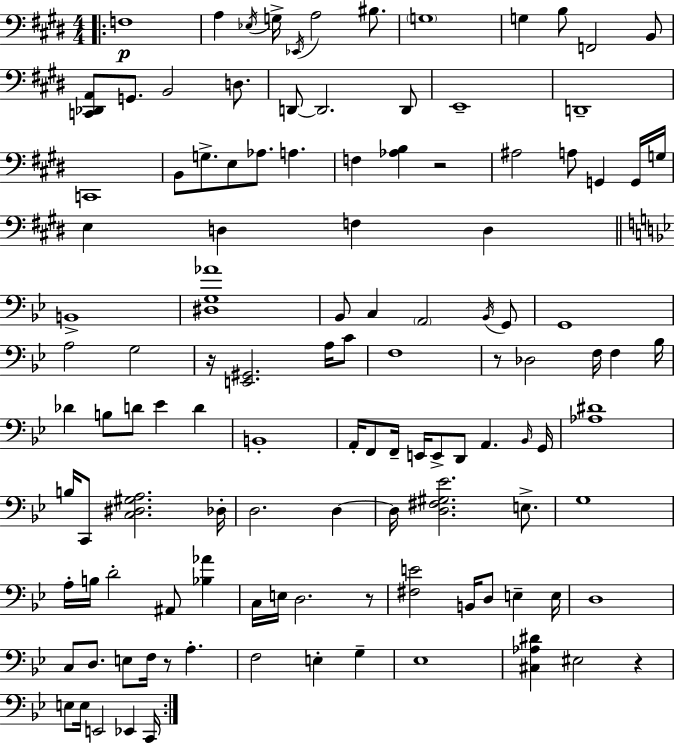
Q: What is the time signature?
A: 4/4